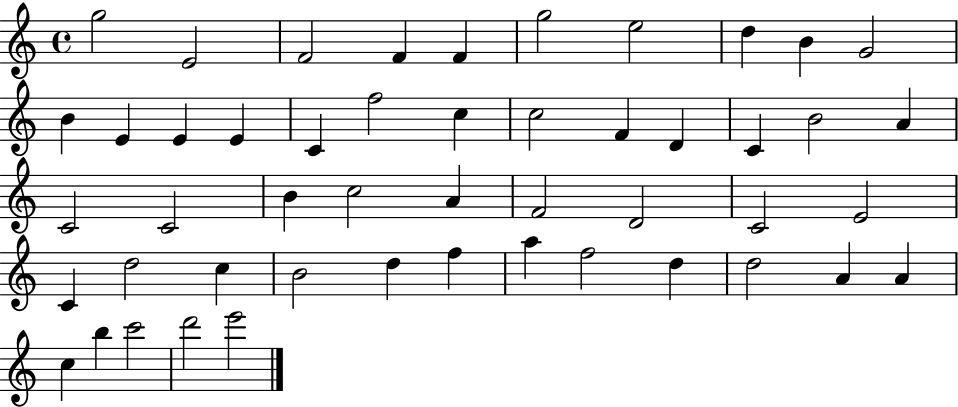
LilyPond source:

{
  \clef treble
  \time 4/4
  \defaultTimeSignature
  \key c \major
  g''2 e'2 | f'2 f'4 f'4 | g''2 e''2 | d''4 b'4 g'2 | \break b'4 e'4 e'4 e'4 | c'4 f''2 c''4 | c''2 f'4 d'4 | c'4 b'2 a'4 | \break c'2 c'2 | b'4 c''2 a'4 | f'2 d'2 | c'2 e'2 | \break c'4 d''2 c''4 | b'2 d''4 f''4 | a''4 f''2 d''4 | d''2 a'4 a'4 | \break c''4 b''4 c'''2 | d'''2 e'''2 | \bar "|."
}